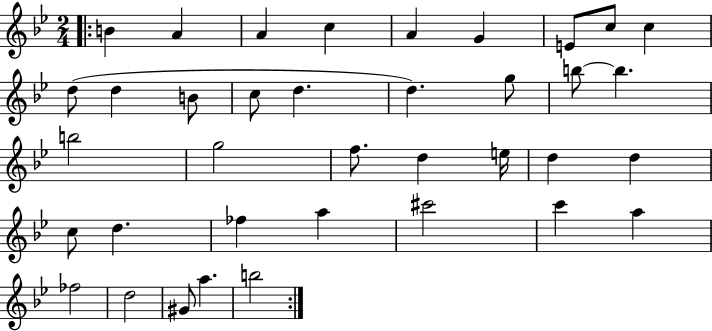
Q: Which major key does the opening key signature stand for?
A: Bb major